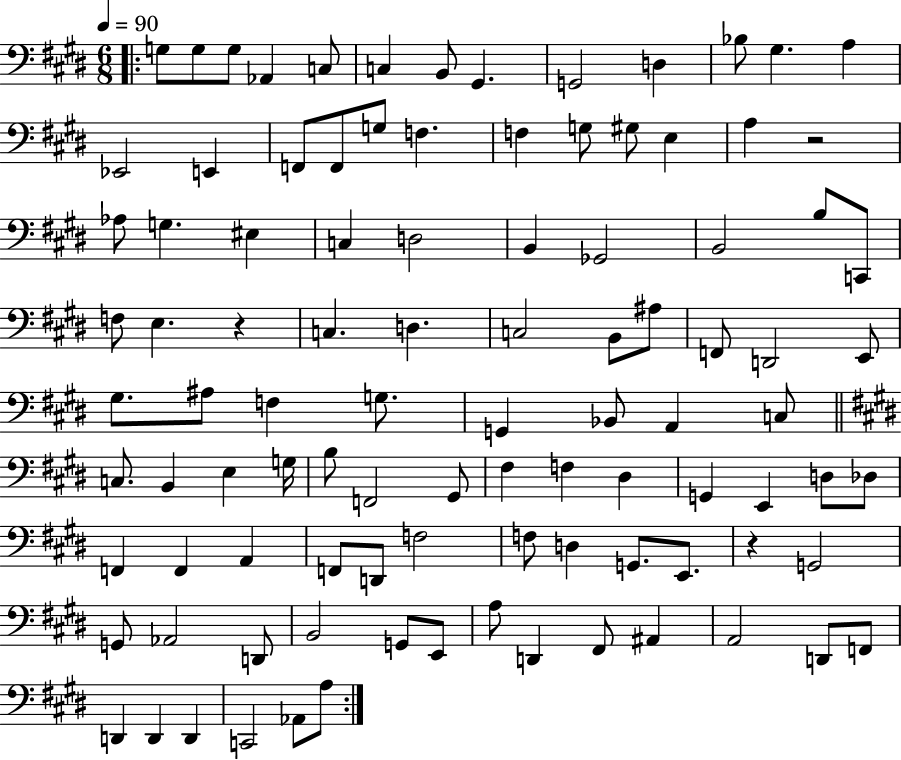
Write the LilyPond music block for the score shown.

{
  \clef bass
  \numericTimeSignature
  \time 6/8
  \key e \major
  \tempo 4 = 90
  \repeat volta 2 { \bar ".|:" g8 g8 g8 aes,4 c8 | c4 b,8 gis,4. | g,2 d4 | bes8 gis4. a4 | \break ees,2 e,4 | f,8 f,8 g8 f4. | f4 g8 gis8 e4 | a4 r2 | \break aes8 g4. eis4 | c4 d2 | b,4 ges,2 | b,2 b8 c,8 | \break f8 e4. r4 | c4. d4. | c2 b,8 ais8 | f,8 d,2 e,8 | \break gis8. ais8 f4 g8. | g,4 bes,8 a,4 c8 | \bar "||" \break \key e \major c8. b,4 e4 g16 | b8 f,2 gis,8 | fis4 f4 dis4 | g,4 e,4 d8 des8 | \break f,4 f,4 a,4 | f,8 d,8 f2 | f8 d4 g,8. e,8. | r4 g,2 | \break g,8 aes,2 d,8 | b,2 g,8 e,8 | a8 d,4 fis,8 ais,4 | a,2 d,8 f,8 | \break d,4 d,4 d,4 | c,2 aes,8 a8 | }
}